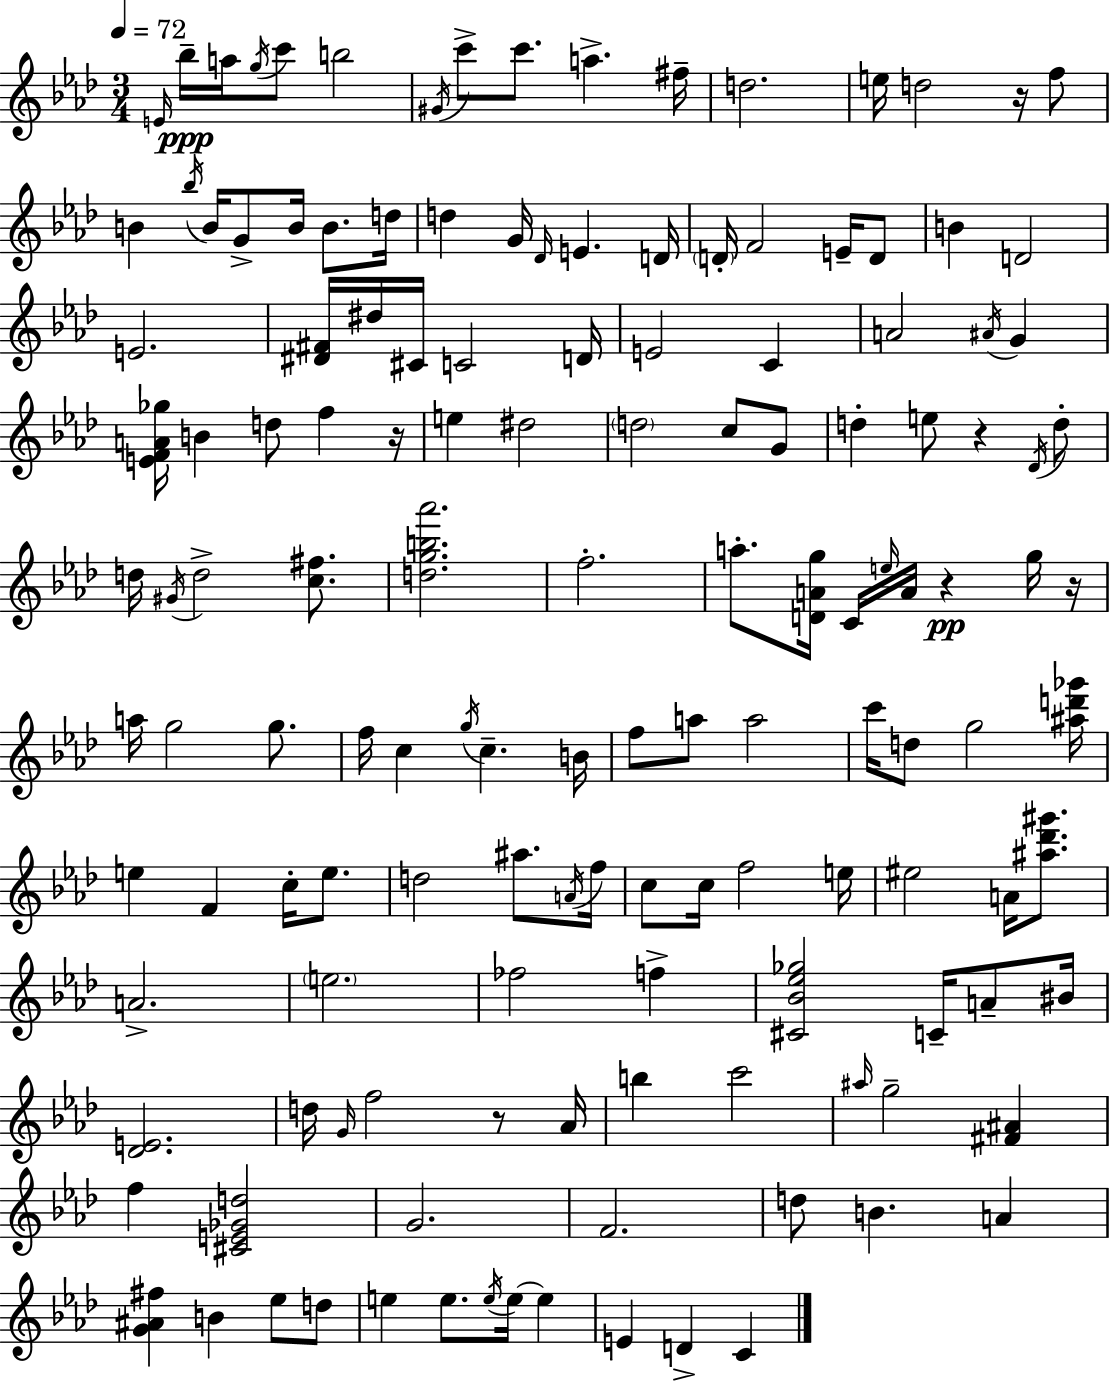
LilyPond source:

{
  \clef treble
  \numericTimeSignature
  \time 3/4
  \key f \minor
  \tempo 4 = 72
  \grace { e'16 }\ppp bes''16-- a''16 \acciaccatura { g''16 } c'''8 b''2 | \acciaccatura { gis'16 } c'''8-> c'''8. a''4.-> fis''16-- | d''2. | e''16 d''2 r16 f''8 | \break b'4 \acciaccatura { bes''16 } b'16 g'8-> b'16 b'8. d''16 | d''4 g'16 \grace { des'16 } e'4. d'16 | \parenthesize d'16-. f'2 e'16-- d'8 | b'4 d'2 | \break e'2. | <dis' fis'>16 dis''16 cis'16 c'2 d'16 | e'2 c'4 | a'2 \acciaccatura { ais'16 } g'4 | \break <e' f' a' ges''>16 b'4 d''8 f''4 r16 | e''4 dis''2 | \parenthesize d''2 c''8 g'8 | d''4-. e''8 r4 \acciaccatura { des'16 } d''8-. | \break d''16 \acciaccatura { gis'16 } d''2-> <c'' fis''>8. | <d'' g'' b'' aes'''>2. | f''2.-. | a''8.-. <d' a' g''>16 c'16 \grace { e''16 } a'16 r4\pp g''16 r16 | \break a''16 g''2 g''8. | f''16 c''4 \acciaccatura { g''16 } c''4.-- b'16 | f''8 a''8 a''2 | c'''16 d''8 g''2 <ais'' d''' ges'''>16 | \break e''4 f'4 c''16-. e''8. | d''2 ais''8. \acciaccatura { a'16 } f''16 | c''8 c''16 f''2 e''16 | eis''2 a'16 <ais'' des''' gis'''>8. | \break a'2.-> | \parenthesize e''2. | fes''2 f''4-> | <cis' bes' ees'' ges''>2 c'16-- a'8-- bis'16 | \break <des' e'>2. | d''16 \grace { g'16 } f''2 r8 aes'16 | b''4 c'''2 | \grace { ais''16 } g''2-- <fis' ais'>4 | \break f''4 <cis' e' ges' d''>2 | g'2. | f'2. | d''8 b'4. a'4 | \break <g' ais' fis''>4 b'4 ees''8 d''8 | e''4 e''8. \acciaccatura { e''16 } e''16~ e''4 | e'4 d'4-> c'4 | \bar "|."
}